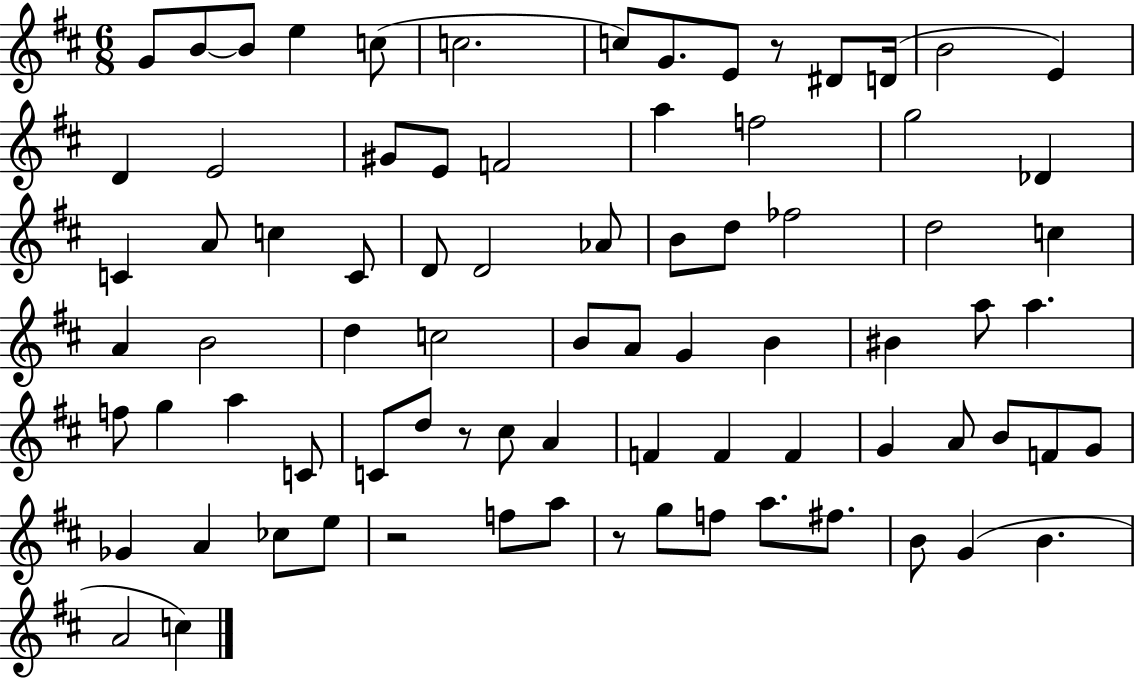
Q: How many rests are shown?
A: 4